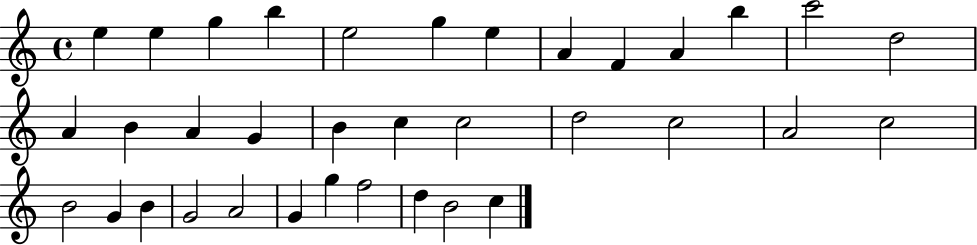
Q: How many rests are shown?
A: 0